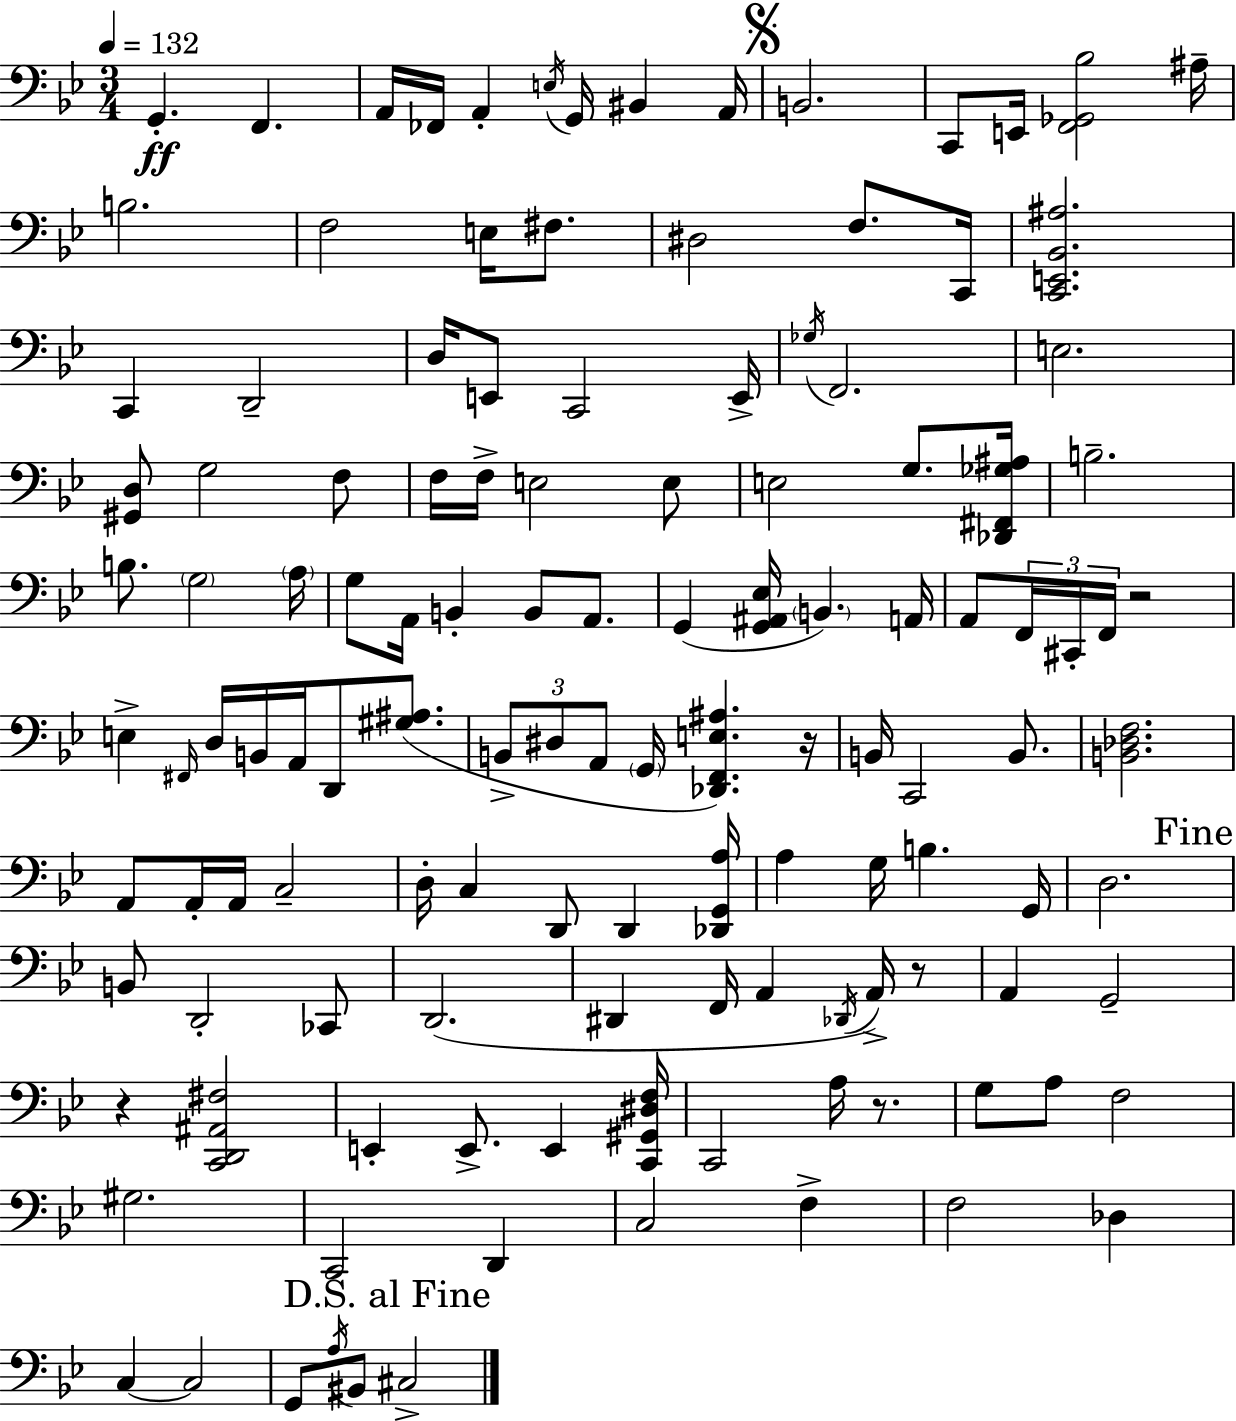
G2/q. F2/q. A2/s Fb2/s A2/q {E3/s} G2/s B#2/q A2/s B2/h. C2/e E2/s [F2,Gb2,Bb3]/h A#3/s B3/h. F3/h E3/s F#3/e. D#3/h F3/e. C2/s [C2,E2,Bb2,A#3]/h. C2/q D2/h D3/s E2/e C2/h E2/s {Gb3/s} F2/h. E3/h. [G#2,D3]/e G3/h F3/e F3/s F3/s E3/h E3/e E3/h G3/e. [Db2,F#2,Gb3,A#3]/s B3/h. B3/e. G3/h A3/s G3/e A2/s B2/q B2/e A2/e. G2/q [G2,A#2,Eb3]/s B2/q. A2/s A2/e 3(F2/s C#2/s F2/s) R/h E3/q {F#2/s} D3/s B2/s A2/s D2/e [G#3,A#3]/e. 3(B2/e D#3/e A2/e) G2/s [Db2,F2,E3,A#3]/q. R/s B2/s C2/h B2/e. [B2,Db3,F3]/h. A2/e A2/s A2/s C3/h D3/s C3/q D2/e D2/q [Db2,G2,A3]/s A3/q G3/s B3/q. G2/s D3/h. B2/e D2/h Cb2/e D2/h. D#2/q F2/s A2/q {Db2/s} A2/s R/e A2/q G2/h R/q [C2,D2,A#2,F#3]/h E2/q E2/e. E2/q [C2,G#2,D#3,F3]/s C2/h A3/s R/e. G3/e A3/e F3/h G#3/h. C2/h D2/q C3/h F3/q F3/h Db3/q C3/q C3/h G2/e {A3/s} B#2/e C#3/h